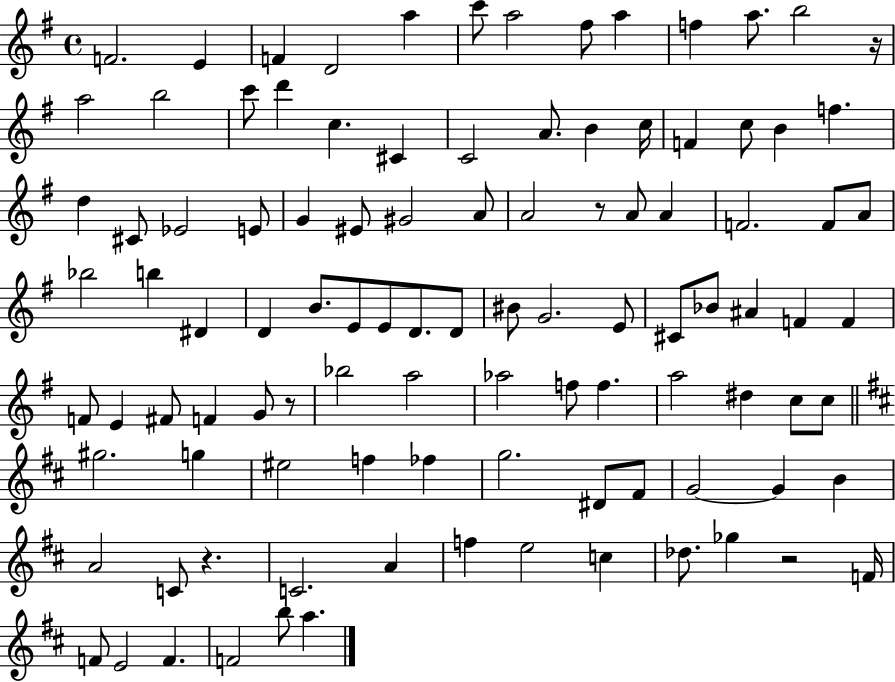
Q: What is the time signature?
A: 4/4